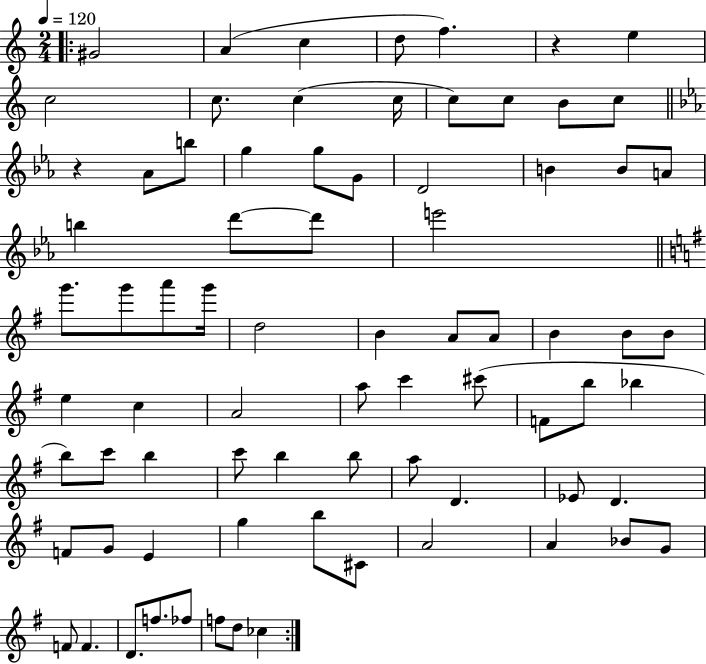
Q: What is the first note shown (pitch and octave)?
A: G#4